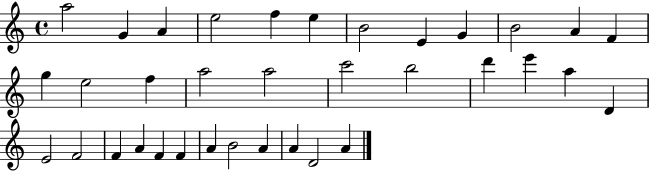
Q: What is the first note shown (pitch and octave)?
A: A5